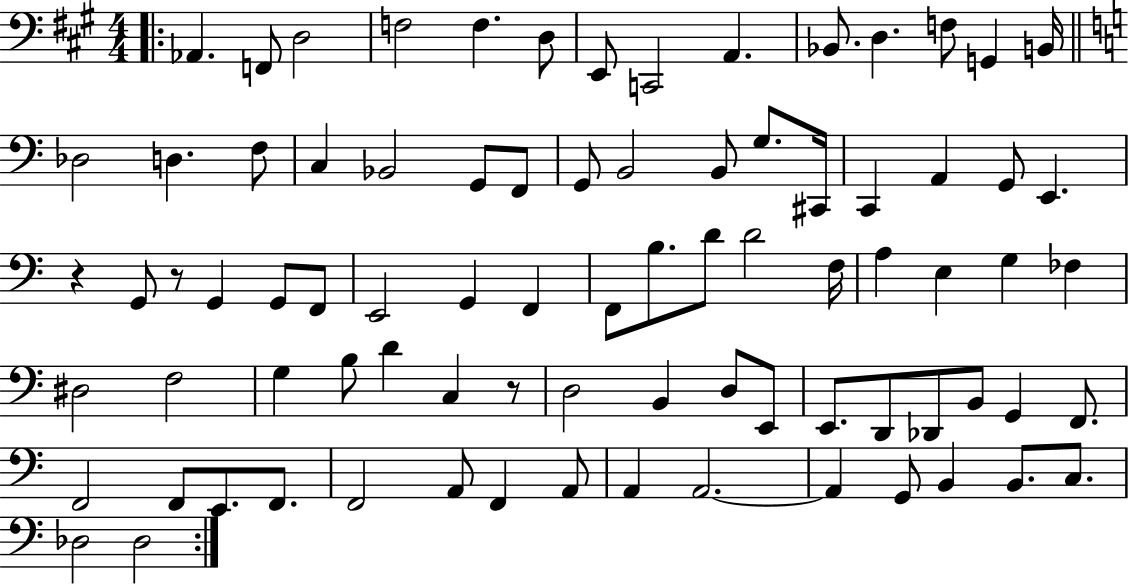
{
  \clef bass
  \numericTimeSignature
  \time 4/4
  \key a \major
  \repeat volta 2 { \bar ".|:" aes,4. f,8 d2 | f2 f4. d8 | e,8 c,2 a,4. | bes,8. d4. f8 g,4 b,16 | \break \bar "||" \break \key c \major des2 d4. f8 | c4 bes,2 g,8 f,8 | g,8 b,2 b,8 g8. cis,16 | c,4 a,4 g,8 e,4. | \break r4 g,8 r8 g,4 g,8 f,8 | e,2 g,4 f,4 | f,8 b8. d'8 d'2 f16 | a4 e4 g4 fes4 | \break dis2 f2 | g4 b8 d'4 c4 r8 | d2 b,4 d8 e,8 | e,8. d,8 des,8 b,8 g,4 f,8. | \break f,2 f,8 e,8. f,8. | f,2 a,8 f,4 a,8 | a,4 a,2.~ | a,4 g,8 b,4 b,8. c8. | \break des2 des2 | }
}